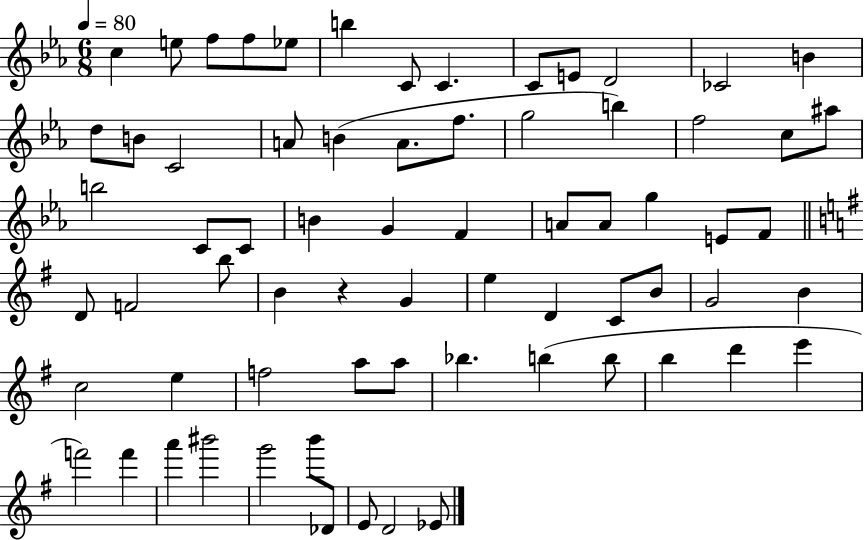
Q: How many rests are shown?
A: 1